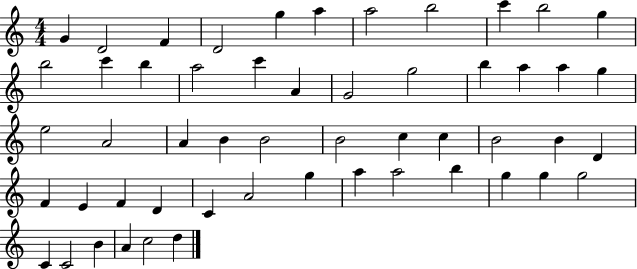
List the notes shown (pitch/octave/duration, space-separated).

G4/q D4/h F4/q D4/h G5/q A5/q A5/h B5/h C6/q B5/h G5/q B5/h C6/q B5/q A5/h C6/q A4/q G4/h G5/h B5/q A5/q A5/q G5/q E5/h A4/h A4/q B4/q B4/h B4/h C5/q C5/q B4/h B4/q D4/q F4/q E4/q F4/q D4/q C4/q A4/h G5/q A5/q A5/h B5/q G5/q G5/q G5/h C4/q C4/h B4/q A4/q C5/h D5/q